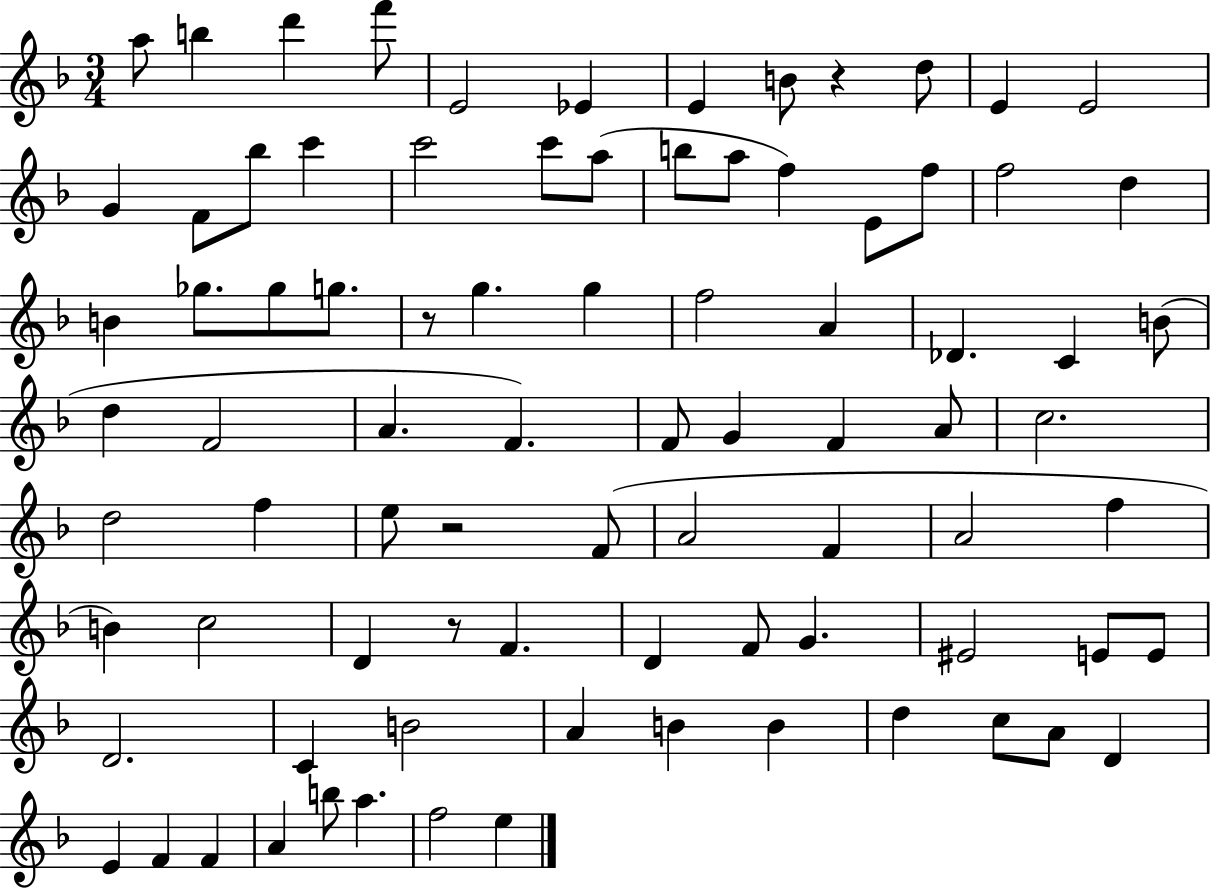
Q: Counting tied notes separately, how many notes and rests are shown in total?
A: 85